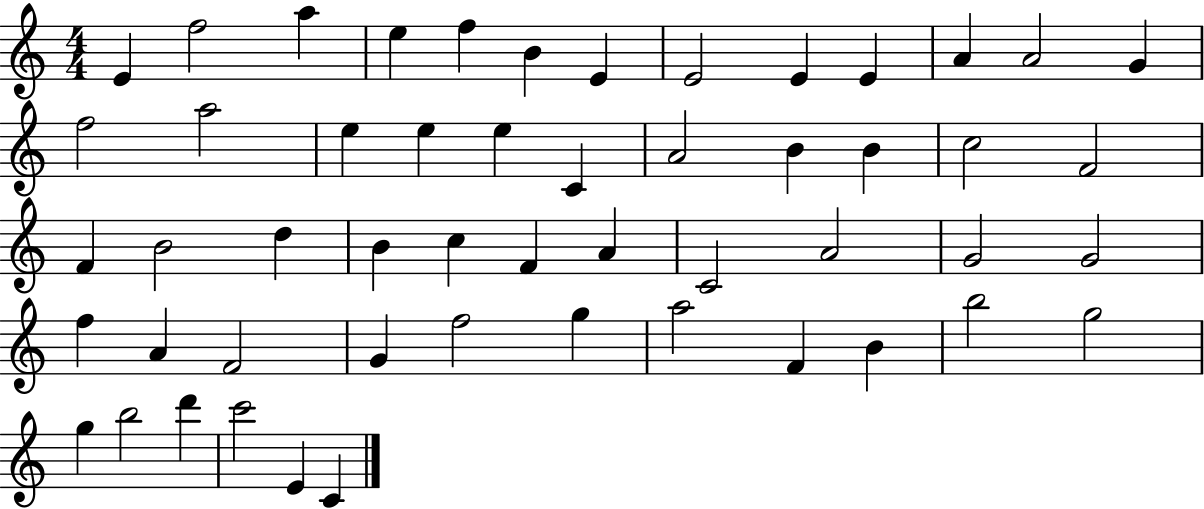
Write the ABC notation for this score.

X:1
T:
M:4/4
L:1/8
K:C
E2 f4 a2 | e2 f2 B2 E2 | E4 E2 E2 | A2 A4 G2 |
f4 a4 | e2 e2 e2 C2 | A4 B2 B2 | c4 F4 |
F2 B4 d2 | B2 c2 F2 A2 | C4 A4 | G4 G4 |
f2 A2 F4 | G2 f4 g2 | a4 F2 B2 | b4 g4 |
g2 b4 d'2 | c'4 E2 C2 |]